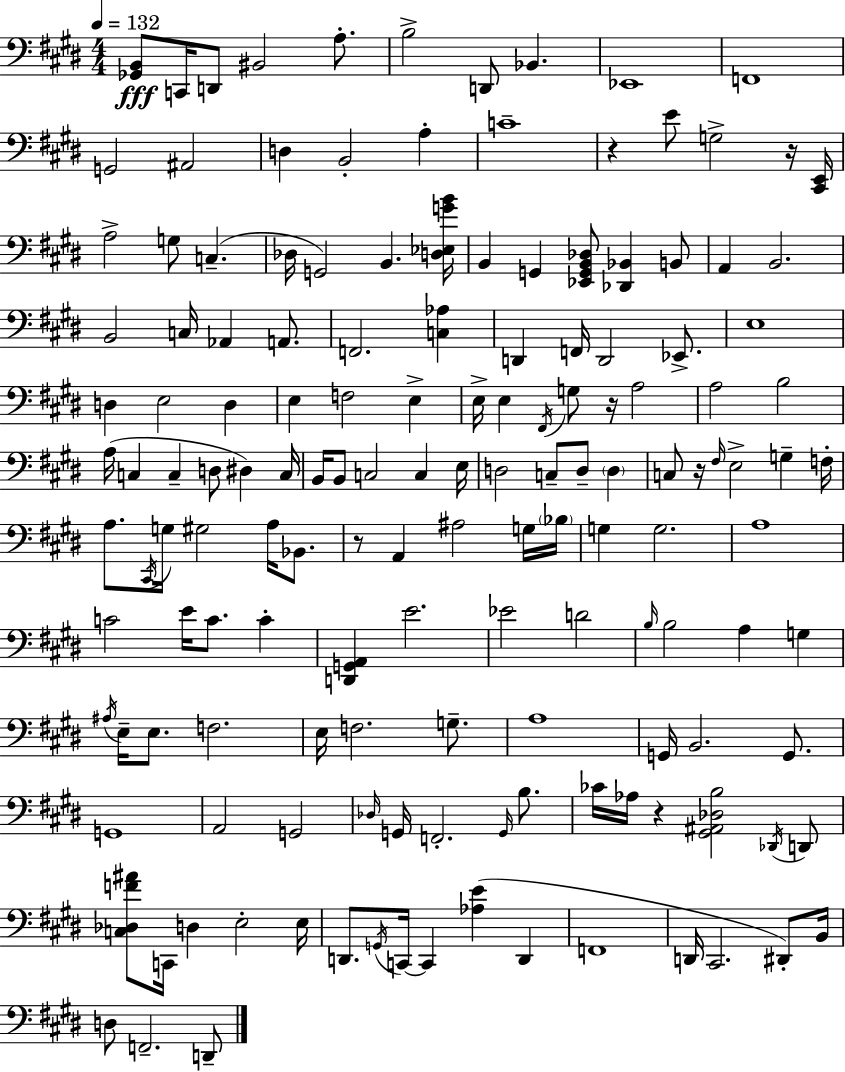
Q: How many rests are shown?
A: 6